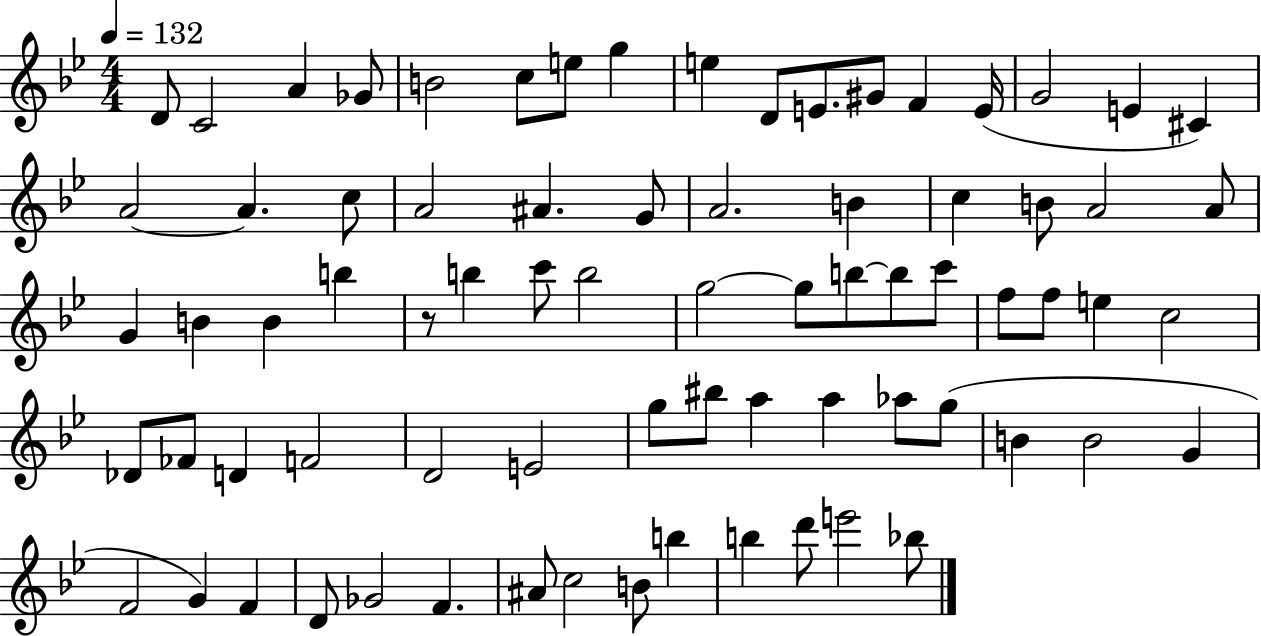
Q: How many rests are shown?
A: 1